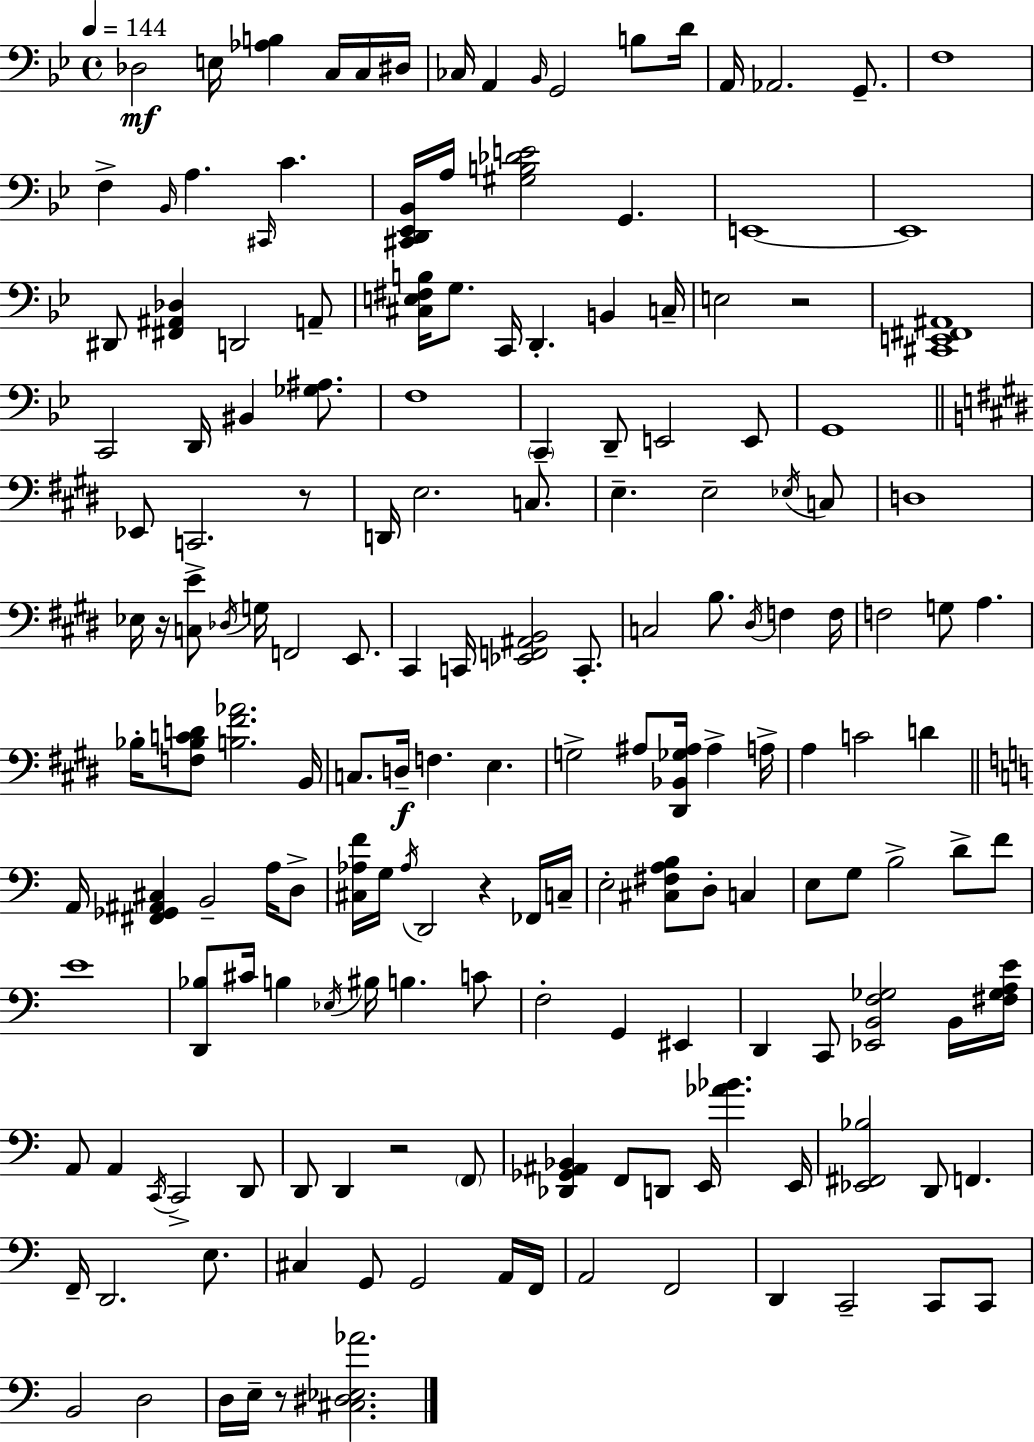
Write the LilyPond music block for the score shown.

{
  \clef bass
  \time 4/4
  \defaultTimeSignature
  \key bes \major
  \tempo 4 = 144
  des2\mf e16 <aes b>4 c16 c16 dis16 | ces16 a,4 \grace { bes,16 } g,2 b8 d'16 | a,16 aes,2. g,8.-- | f1 | \break f4-> \grace { bes,16 } a4. \grace { cis,16 } c'4. | <cis, d, ees, bes,>16 a16 <gis b des' e'>2 g,4. | e,1~ | e,1 | \break dis,8 <fis, ais, des>4 d,2 a,8-- | <cis e fis b>16 g8. c,16 d,4.-. b,4 c16-- | e2 r2 | <cis, e, fis, ais,>1 | \break c,2 d,16 bis,4 <ges ais>8. | f1 | \parenthesize c,4-- d,8-- e,2 e,8 | g,1 | \break \bar "||" \break \key e \major ees,8 c,2.-> r8 | d,16 e2. c8. | e4.-- e2-- \acciaccatura { ees16 } c8 | d1 | \break ees16 r16 <c e'>8 \acciaccatura { des16 } g16 f,2 e,8. | cis,4 c,16 <ees, f, ais, b,>2 c,8.-. | c2 b8. \acciaccatura { dis16 } f4 f16 | f2 g8 a4. | \break bes16-. <f bes c' d'>8 <b fis' aes'>2. b,16 | c8. d16--\f f4. e4. | g2-> ais8 <dis, bes, ges ais>16 ais4-> a16-> | a4 c'2 d'4 | \break \bar "||" \break \key a \minor a,16 <fis, ges, ais, cis>4 b,2-- a16 d8-> | <cis aes f'>16 g16 \acciaccatura { aes16 } d,2 r4 fes,16 c16-- | e2-. <cis fis a b>8 d8-. c4 | e8 g8 b2-> d'8-> f'8 | \break e'1 | <d, bes>8 cis'16 b4 \acciaccatura { ees16 } bis16 b4. c'8 | f2-. g,4 eis,4 | d,4 c,8 <ees, b, f ges>2 b,16 <fis ges a e'>16 | \break a,8 a,4 \acciaccatura { c,16 } c,2-> d,8 | d,8 d,4 r2 \parenthesize f,8 | <des, ges, ais, bes,>4 f,8 d,8 e,16 <aes' bes'>4. e,16 | <ees, fis, bes>2 d,8 f,4. | \break f,16-- d,2. e8. | cis4 g,8 g,2 a,16 f,16 | a,2 f,2 | d,4 c,2-- c,8 c,8 | \break b,2 d2 | d16 e16-- r8 <cis dis ees aes'>2. | \bar "|."
}